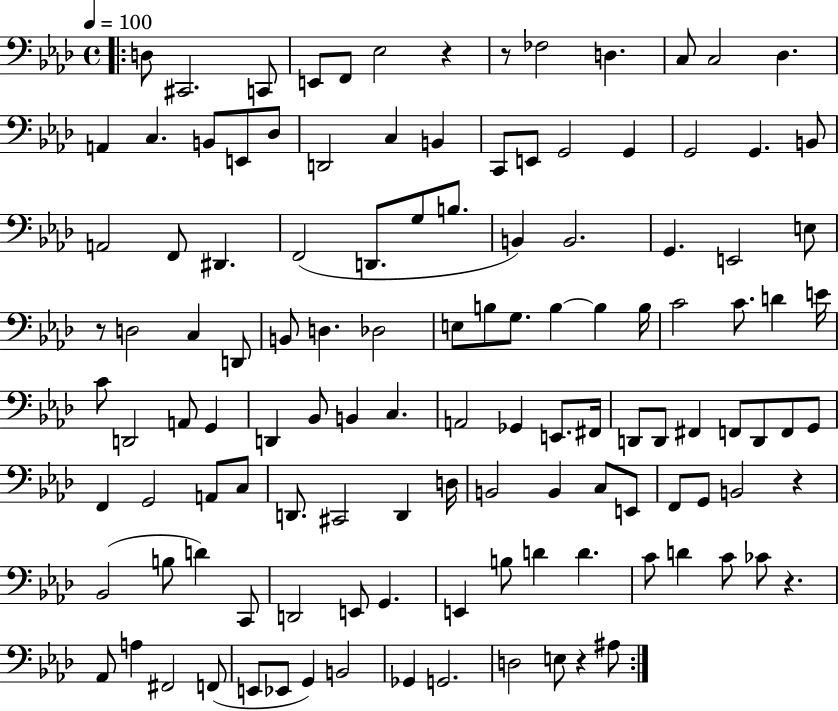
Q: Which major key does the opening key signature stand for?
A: Ab major